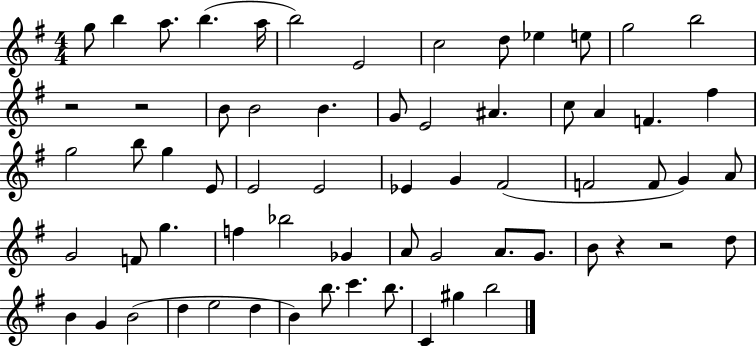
G5/e B5/q A5/e. B5/q. A5/s B5/h E4/h C5/h D5/e Eb5/q E5/e G5/h B5/h R/h R/h B4/e B4/h B4/q. G4/e E4/h A#4/q. C5/e A4/q F4/q. F#5/q G5/h B5/e G5/q E4/e E4/h E4/h Eb4/q G4/q F#4/h F4/h F4/e G4/q A4/e G4/h F4/e G5/q. F5/q Bb5/h Gb4/q A4/e G4/h A4/e. G4/e. B4/e R/q R/h D5/e B4/q G4/q B4/h D5/q E5/h D5/q B4/q B5/e. C6/q. B5/e. C4/q G#5/q B5/h